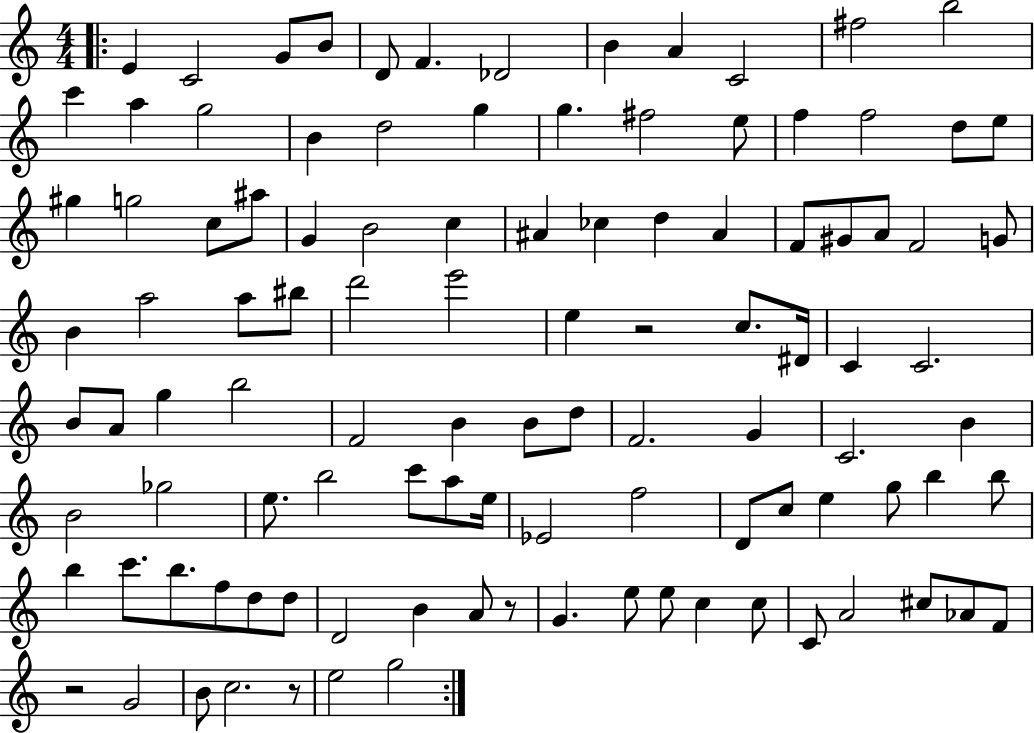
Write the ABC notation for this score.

X:1
T:
M:4/4
L:1/8
K:C
|: E2 C4 G B | D F3 _D4 | B2 A2 C4 | ^f4 b4 |
c'2 a2 g4 | B2 d4 g2 | g3 ^f4 e | f2 f4 d e |
^g2 =g4 c ^a | G2 B4 c2 | ^A2 _c2 d2 ^A2 | F ^G A F4 =G |
B2 a4 a ^b | d'4 e'4 | e2 z4 c3/2 ^D/2 | C2 C6 |
B A g2 b4 | F4 B2 B d | F6 G2 | C6 B2 |
B4 _g4 | e3/2 b4 c' a e/2 | _E4 f4 | D c e2 g b2 b |
b2 c'3/2 b3/2 f d d | D4 B2 A z | G3 e e c2 c | C A4 ^c _A F |
z4 G4 | B c6 z | e4 g4 :|